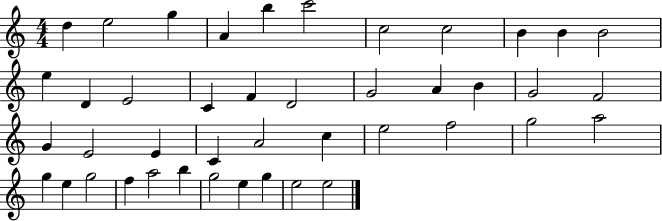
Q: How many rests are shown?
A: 0